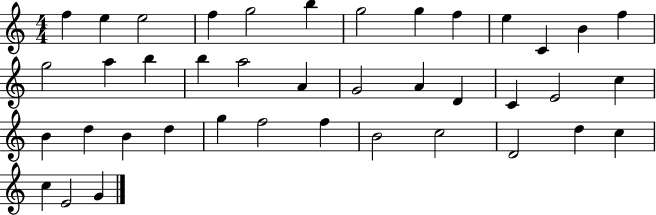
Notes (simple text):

F5/q E5/q E5/h F5/q G5/h B5/q G5/h G5/q F5/q E5/q C4/q B4/q F5/q G5/h A5/q B5/q B5/q A5/h A4/q G4/h A4/q D4/q C4/q E4/h C5/q B4/q D5/q B4/q D5/q G5/q F5/h F5/q B4/h C5/h D4/h D5/q C5/q C5/q E4/h G4/q